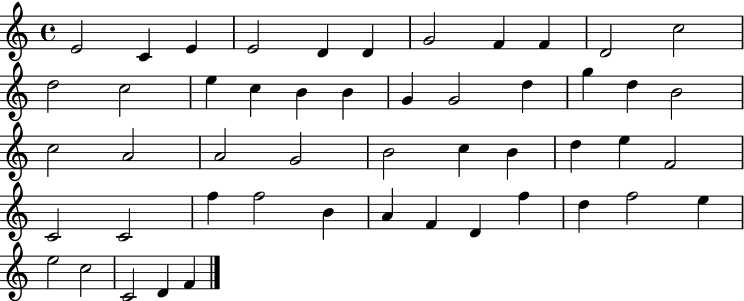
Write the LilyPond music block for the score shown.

{
  \clef treble
  \time 4/4
  \defaultTimeSignature
  \key c \major
  e'2 c'4 e'4 | e'2 d'4 d'4 | g'2 f'4 f'4 | d'2 c''2 | \break d''2 c''2 | e''4 c''4 b'4 b'4 | g'4 g'2 d''4 | g''4 d''4 b'2 | \break c''2 a'2 | a'2 g'2 | b'2 c''4 b'4 | d''4 e''4 f'2 | \break c'2 c'2 | f''4 f''2 b'4 | a'4 f'4 d'4 f''4 | d''4 f''2 e''4 | \break e''2 c''2 | c'2 d'4 f'4 | \bar "|."
}